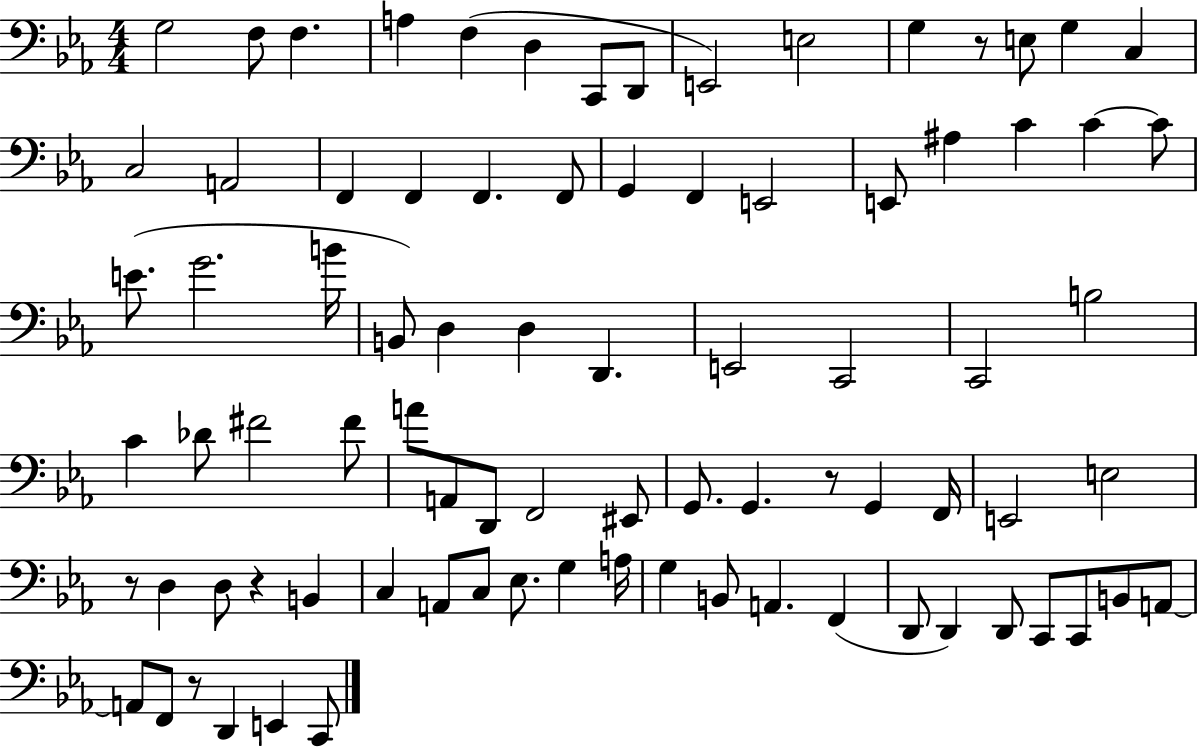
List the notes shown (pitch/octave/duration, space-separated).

G3/h F3/e F3/q. A3/q F3/q D3/q C2/e D2/e E2/h E3/h G3/q R/e E3/e G3/q C3/q C3/h A2/h F2/q F2/q F2/q. F2/e G2/q F2/q E2/h E2/e A#3/q C4/q C4/q C4/e E4/e. G4/h. B4/s B2/e D3/q D3/q D2/q. E2/h C2/h C2/h B3/h C4/q Db4/e F#4/h F#4/e A4/e A2/e D2/e F2/h E#2/e G2/e. G2/q. R/e G2/q F2/s E2/h E3/h R/e D3/q D3/e R/q B2/q C3/q A2/e C3/e Eb3/e. G3/q A3/s G3/q B2/e A2/q. F2/q D2/e D2/q D2/e C2/e C2/e B2/e A2/e A2/e F2/e R/e D2/q E2/q C2/e